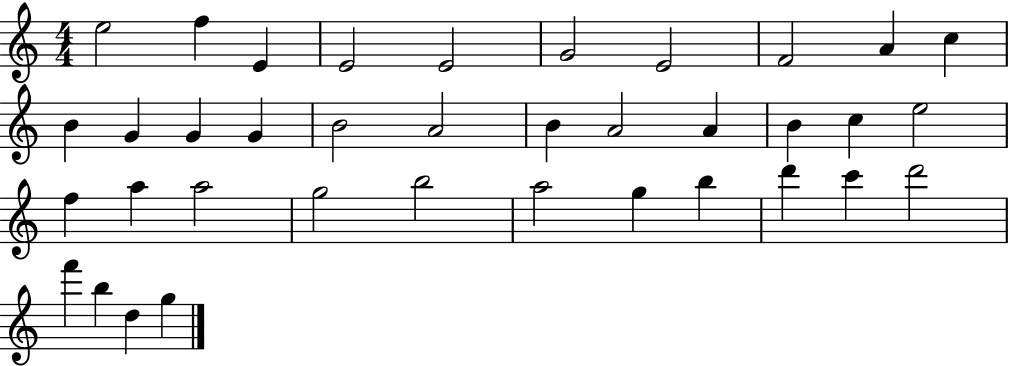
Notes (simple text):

E5/h F5/q E4/q E4/h E4/h G4/h E4/h F4/h A4/q C5/q B4/q G4/q G4/q G4/q B4/h A4/h B4/q A4/h A4/q B4/q C5/q E5/h F5/q A5/q A5/h G5/h B5/h A5/h G5/q B5/q D6/q C6/q D6/h F6/q B5/q D5/q G5/q